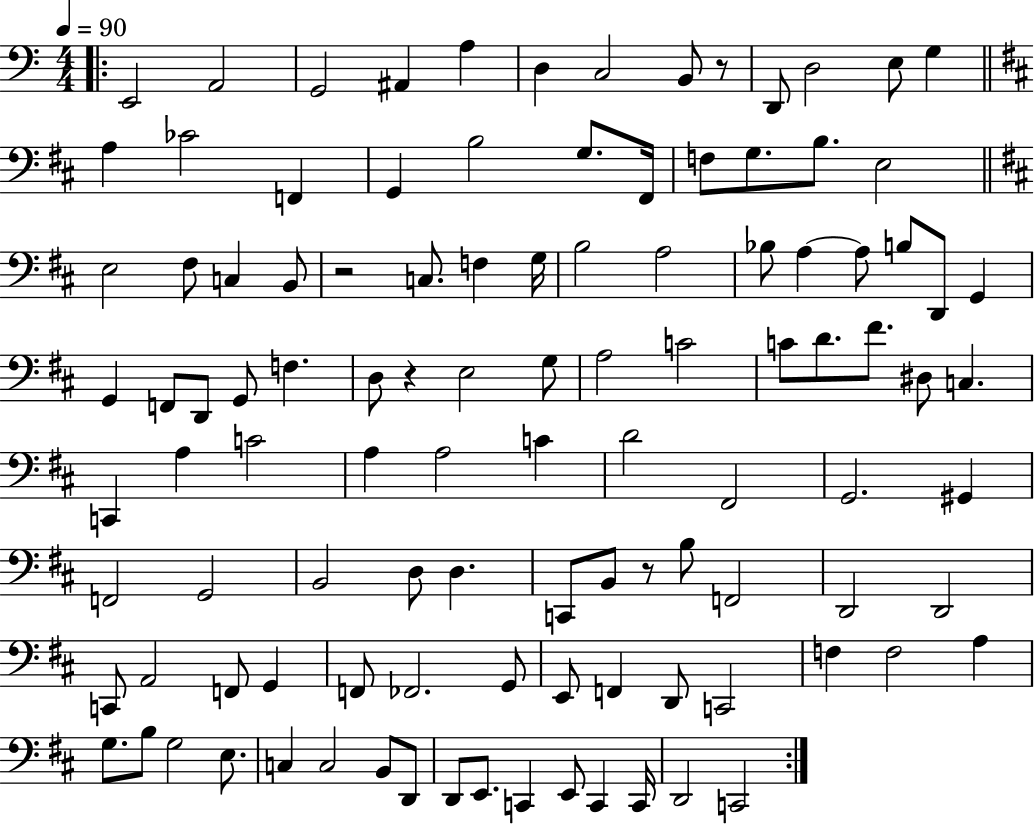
{
  \clef bass
  \numericTimeSignature
  \time 4/4
  \key c \major
  \tempo 4 = 90
  \repeat volta 2 { \bar ".|:" e,2 a,2 | g,2 ais,4 a4 | d4 c2 b,8 r8 | d,8 d2 e8 g4 | \break \bar "||" \break \key b \minor a4 ces'2 f,4 | g,4 b2 g8. fis,16 | f8 g8. b8. e2 | \bar "||" \break \key d \major e2 fis8 c4 b,8 | r2 c8. f4 g16 | b2 a2 | bes8 a4~ a8 b8 d,8 g,4 | \break g,4 f,8 d,8 g,8 f4. | d8 r4 e2 g8 | a2 c'2 | c'8 d'8. fis'8. dis8 c4. | \break c,4 a4 c'2 | a4 a2 c'4 | d'2 fis,2 | g,2. gis,4 | \break f,2 g,2 | b,2 d8 d4. | c,8 b,8 r8 b8 f,2 | d,2 d,2 | \break c,8 a,2 f,8 g,4 | f,8 fes,2. g,8 | e,8 f,4 d,8 c,2 | f4 f2 a4 | \break g8. b8 g2 e8. | c4 c2 b,8 d,8 | d,8 e,8. c,4 e,8 c,4 c,16 | d,2 c,2 | \break }
}